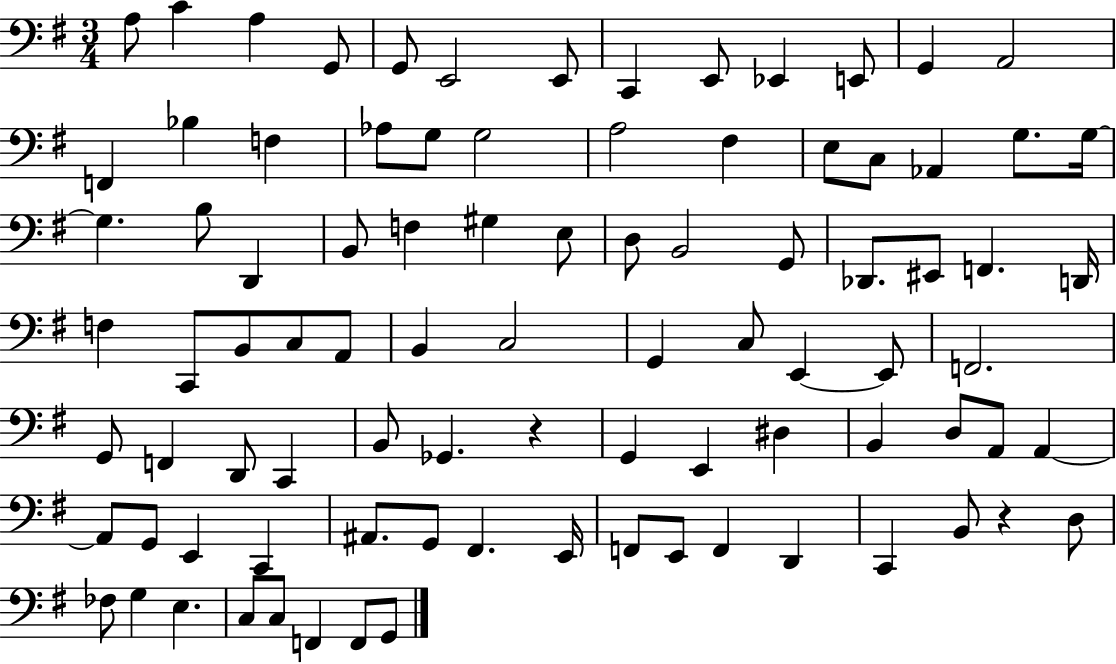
{
  \clef bass
  \numericTimeSignature
  \time 3/4
  \key g \major
  a8 c'4 a4 g,8 | g,8 e,2 e,8 | c,4 e,8 ees,4 e,8 | g,4 a,2 | \break f,4 bes4 f4 | aes8 g8 g2 | a2 fis4 | e8 c8 aes,4 g8. g16~ | \break g4. b8 d,4 | b,8 f4 gis4 e8 | d8 b,2 g,8 | des,8. eis,8 f,4. d,16 | \break f4 c,8 b,8 c8 a,8 | b,4 c2 | g,4 c8 e,4~ e,8 | f,2. | \break g,8 f,4 d,8 c,4 | b,8 ges,4. r4 | g,4 e,4 dis4 | b,4 d8 a,8 a,4~ | \break a,8 g,8 e,4 c,4 | ais,8. g,8 fis,4. e,16 | f,8 e,8 f,4 d,4 | c,4 b,8 r4 d8 | \break fes8 g4 e4. | c8 c8 f,4 f,8 g,8 | \bar "|."
}